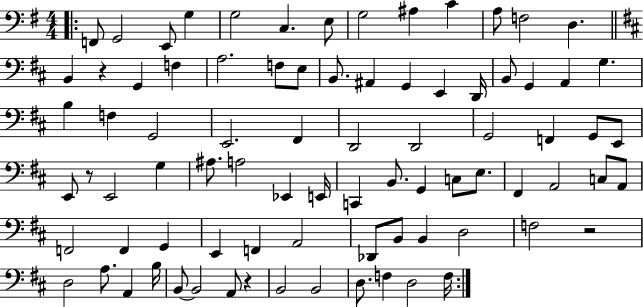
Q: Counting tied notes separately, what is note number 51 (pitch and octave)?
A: E3